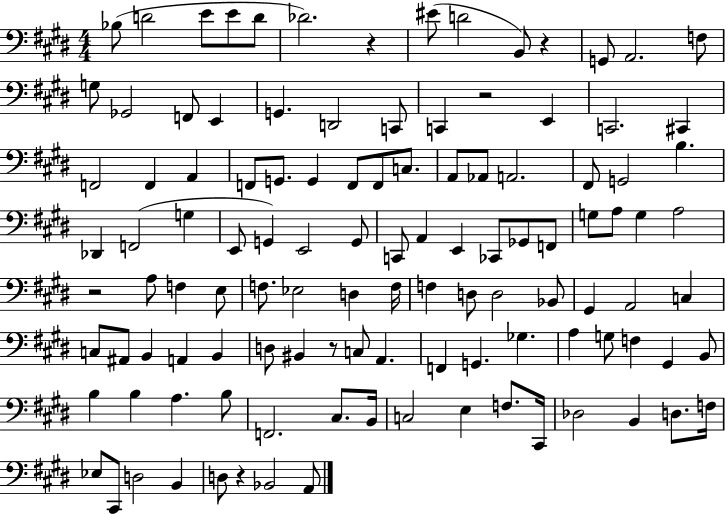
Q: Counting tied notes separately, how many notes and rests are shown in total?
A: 114